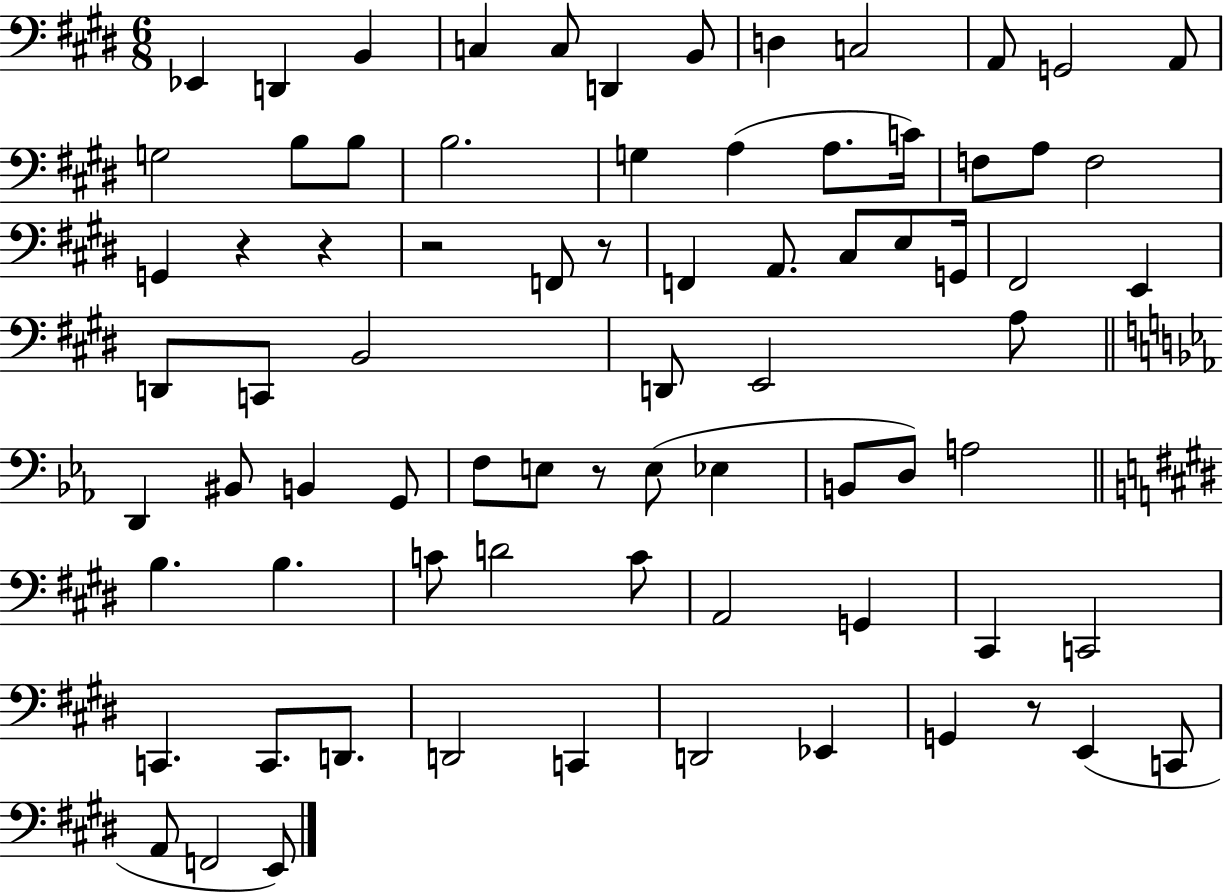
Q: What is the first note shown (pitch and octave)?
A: Eb2